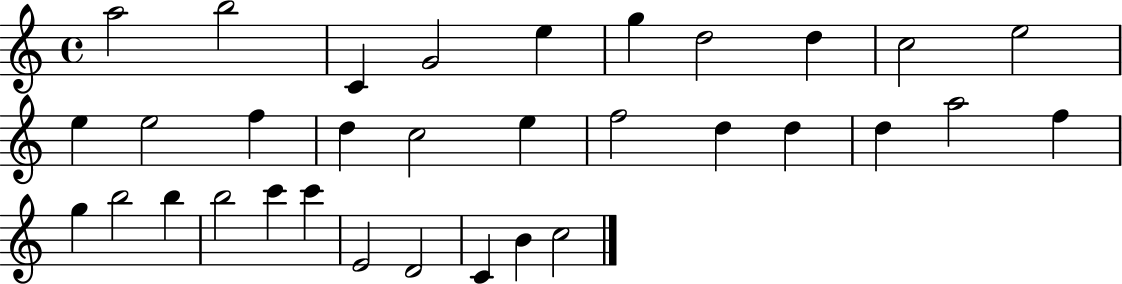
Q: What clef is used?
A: treble